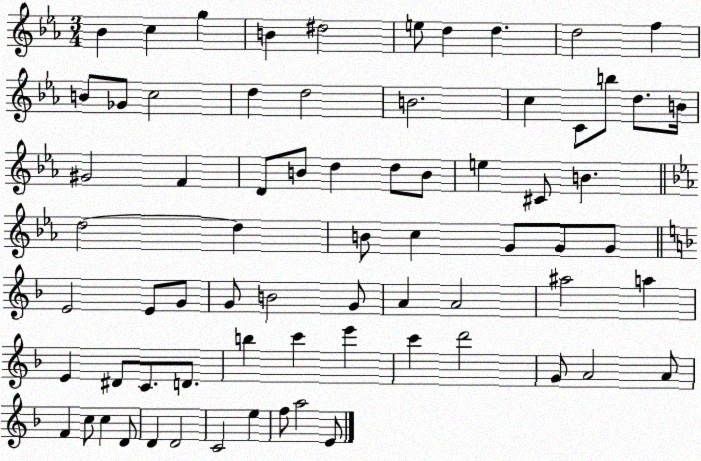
X:1
T:
M:3/4
L:1/8
K:Eb
B2 c2 g2 | =B2 ^d4 | =e d2 d3 | d4 f2 |
=B _G c4 | d2 d4 | =B6 | c2 C =b d3/2 =B/2 |
^G4 F2 | D =B d2 d =B | =e2 ^C =B3 ||
K:Cm
d4- d2 | =B c2 G G G ||
K:Dm
E4 E G | G =B4 G | A2 A4 | ^a4 =a2 |
E2 ^D C3/2 =D3/2 | =b2 c'2 e'2 | c'2 d'4 | G A4 A |
F2 c c2 D | D2 D4 | C4 e2 | f a4 E |]